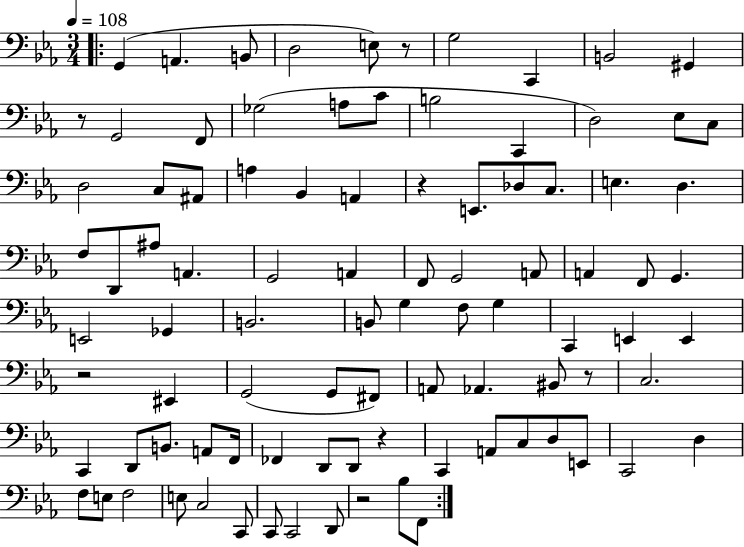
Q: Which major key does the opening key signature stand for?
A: Eb major